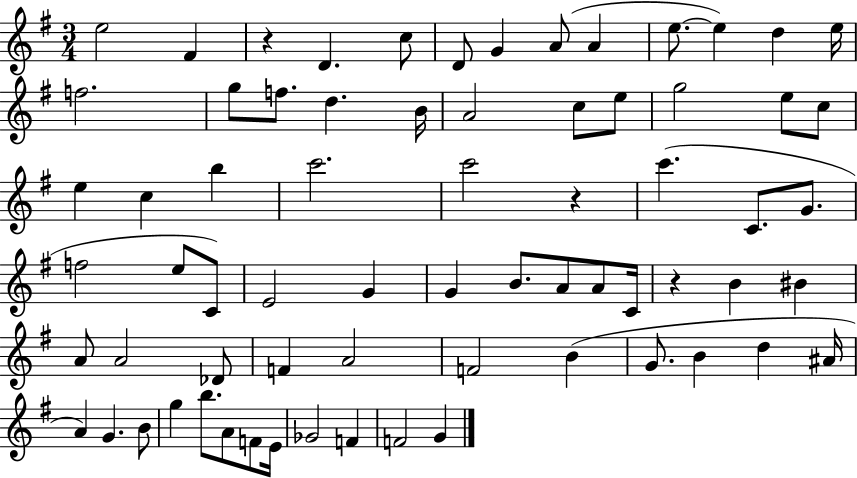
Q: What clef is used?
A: treble